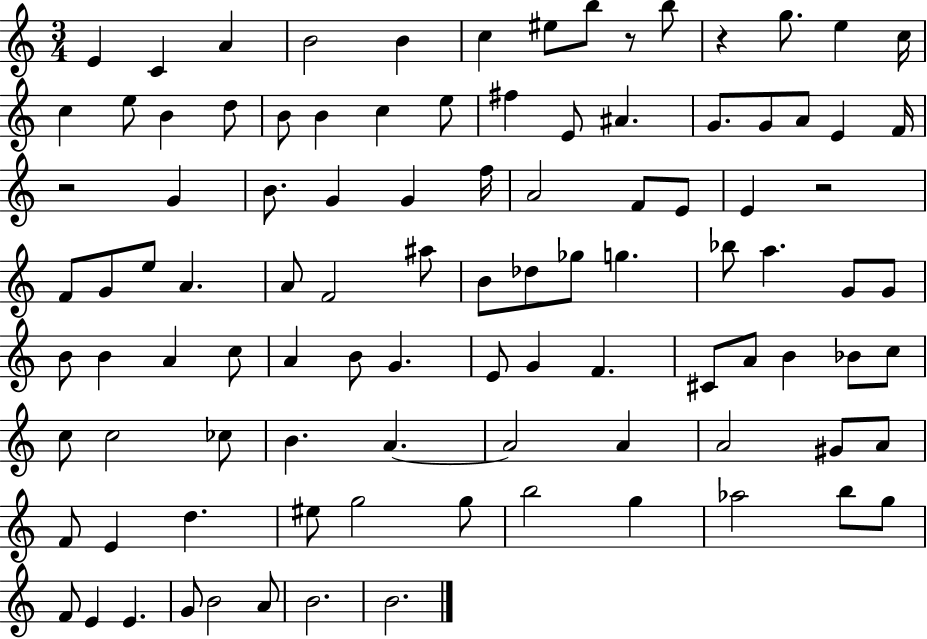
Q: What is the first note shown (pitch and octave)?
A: E4